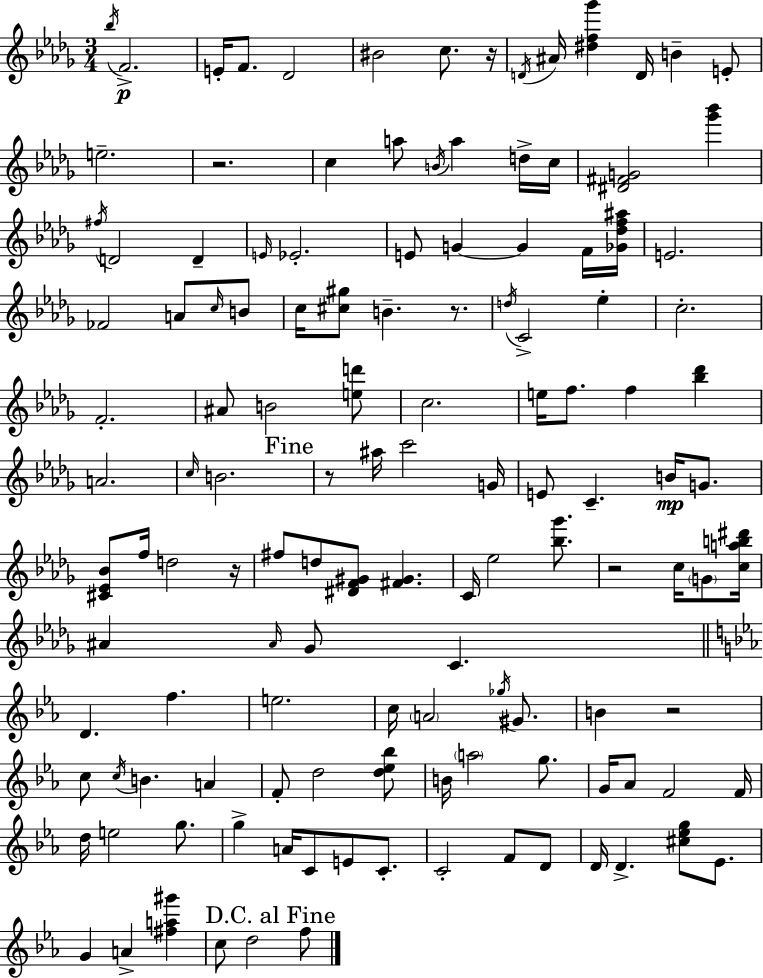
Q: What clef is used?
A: treble